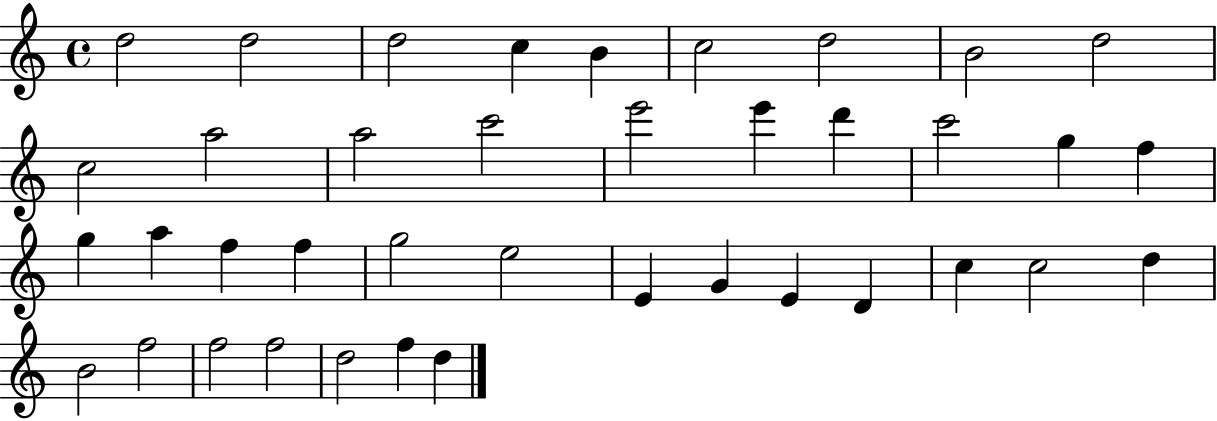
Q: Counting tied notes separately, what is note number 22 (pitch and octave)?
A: F5